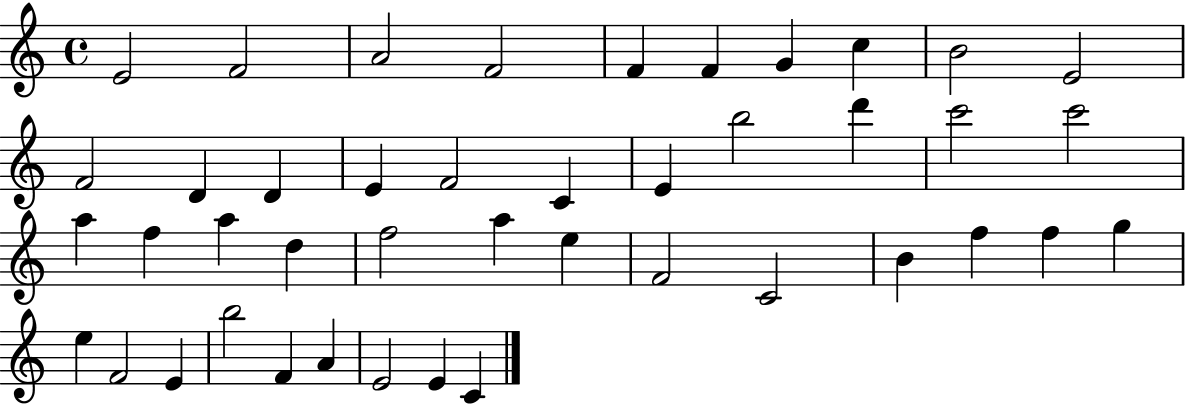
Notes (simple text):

E4/h F4/h A4/h F4/h F4/q F4/q G4/q C5/q B4/h E4/h F4/h D4/q D4/q E4/q F4/h C4/q E4/q B5/h D6/q C6/h C6/h A5/q F5/q A5/q D5/q F5/h A5/q E5/q F4/h C4/h B4/q F5/q F5/q G5/q E5/q F4/h E4/q B5/h F4/q A4/q E4/h E4/q C4/q